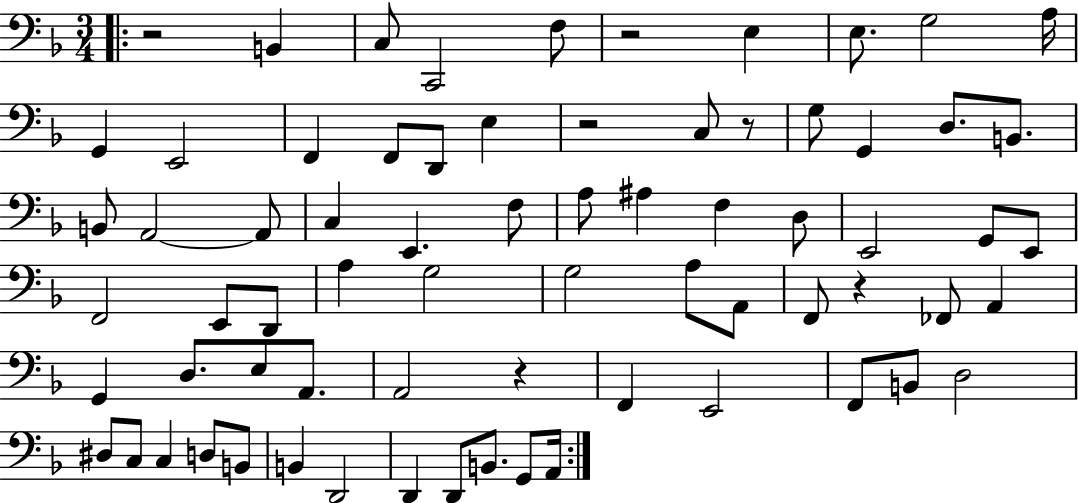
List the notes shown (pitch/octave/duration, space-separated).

R/h B2/q C3/e C2/h F3/e R/h E3/q E3/e. G3/h A3/s G2/q E2/h F2/q F2/e D2/e E3/q R/h C3/e R/e G3/e G2/q D3/e. B2/e. B2/e A2/h A2/e C3/q E2/q. F3/e A3/e A#3/q F3/q D3/e E2/h G2/e E2/e F2/h E2/e D2/e A3/q G3/h G3/h A3/e A2/e F2/e R/q Fb2/e A2/q G2/q D3/e. E3/e A2/e. A2/h R/q F2/q E2/h F2/e B2/e D3/h D#3/e C3/e C3/q D3/e B2/e B2/q D2/h D2/q D2/e B2/e. G2/e A2/s